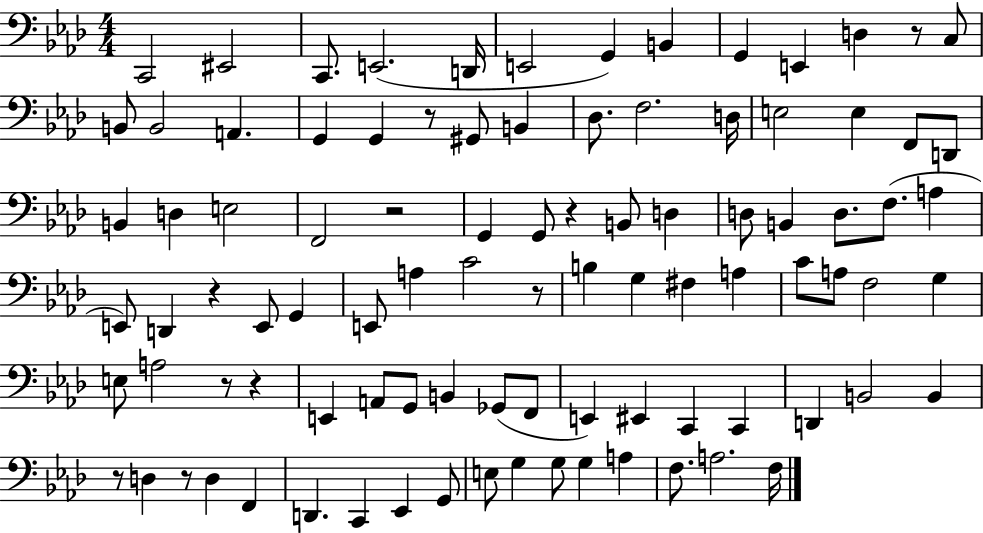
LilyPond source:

{
  \clef bass
  \numericTimeSignature
  \time 4/4
  \key aes \major
  c,2 eis,2 | c,8. e,2.( d,16 | e,2 g,4) b,4 | g,4 e,4 d4 r8 c8 | \break b,8 b,2 a,4. | g,4 g,4 r8 gis,8 b,4 | des8. f2. d16 | e2 e4 f,8 d,8 | \break b,4 d4 e2 | f,2 r2 | g,4 g,8 r4 b,8 d4 | d8 b,4 d8. f8.( a4 | \break e,8) d,4 r4 e,8 g,4 | e,8 a4 c'2 r8 | b4 g4 fis4 a4 | c'8 a8 f2 g4 | \break e8 a2 r8 r4 | e,4 a,8 g,8 b,4 ges,8( f,8 | e,4) eis,4 c,4 c,4 | d,4 b,2 b,4 | \break r8 d4 r8 d4 f,4 | d,4. c,4 ees,4 g,8 | e8 g4 g8 g4 a4 | f8. a2. f16 | \break \bar "|."
}